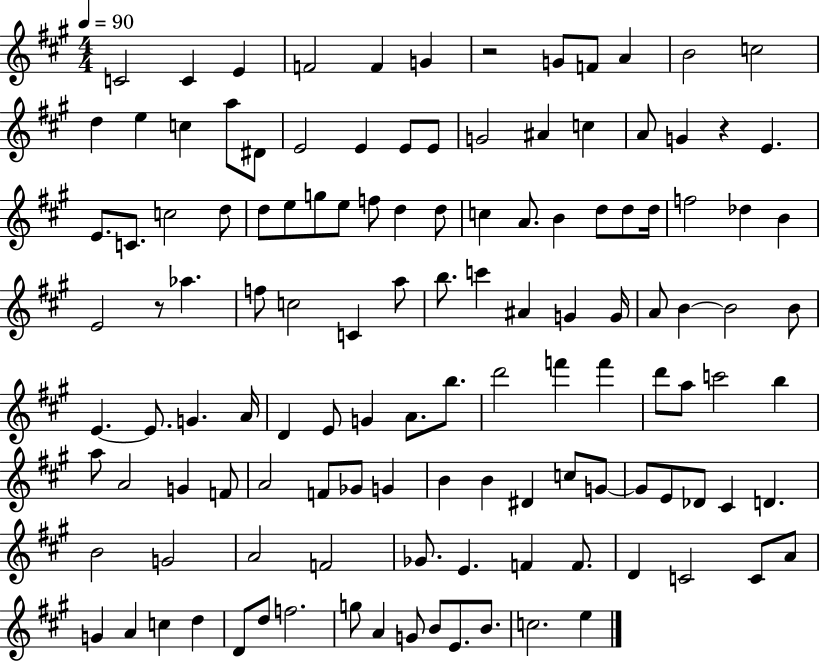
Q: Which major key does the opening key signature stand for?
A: A major